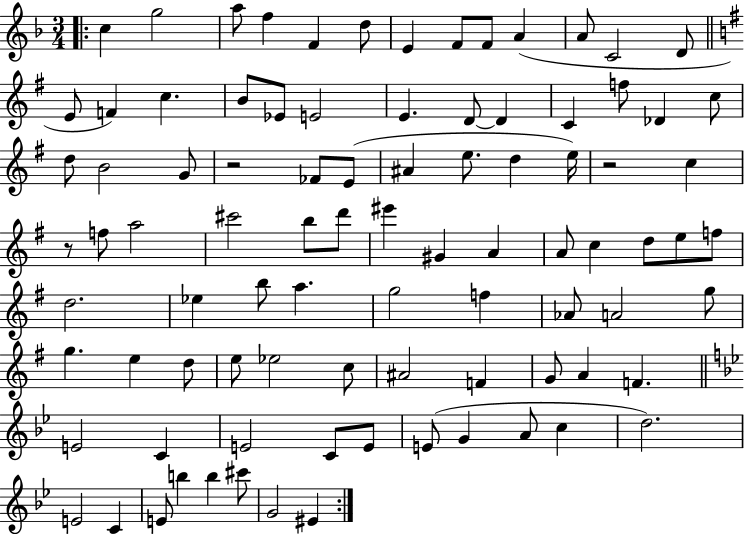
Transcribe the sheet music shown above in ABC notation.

X:1
T:
M:3/4
L:1/8
K:F
|: c2 g4 | a f2 F2 d | E2 F F (A2 | A C4 D ||
K:G
E =F2) c3 | B _E =E4 | E3 D- D2 | C2 =f _D2 c |
d B4 G | z4 _F (E | ^A2 e3/2 d2 e/2) | z4 c2 |
z =f a4 | ^c'4 b d' | ^e'2 ^G2 A2 | A c2 d e =f |
d6 | _e2 b a3 | g4 =f2 | _A =A4 g |
g3 e2 d | e _e4 c | ^A4 =F2 | G A2 =F3 ||
K:Bb
=E4 C2 | =E4 C =E | (=E G2 A c2 | d6) |
=E4 C2 | =E =b2 =b2 ^c' | G4 ^E2 :|